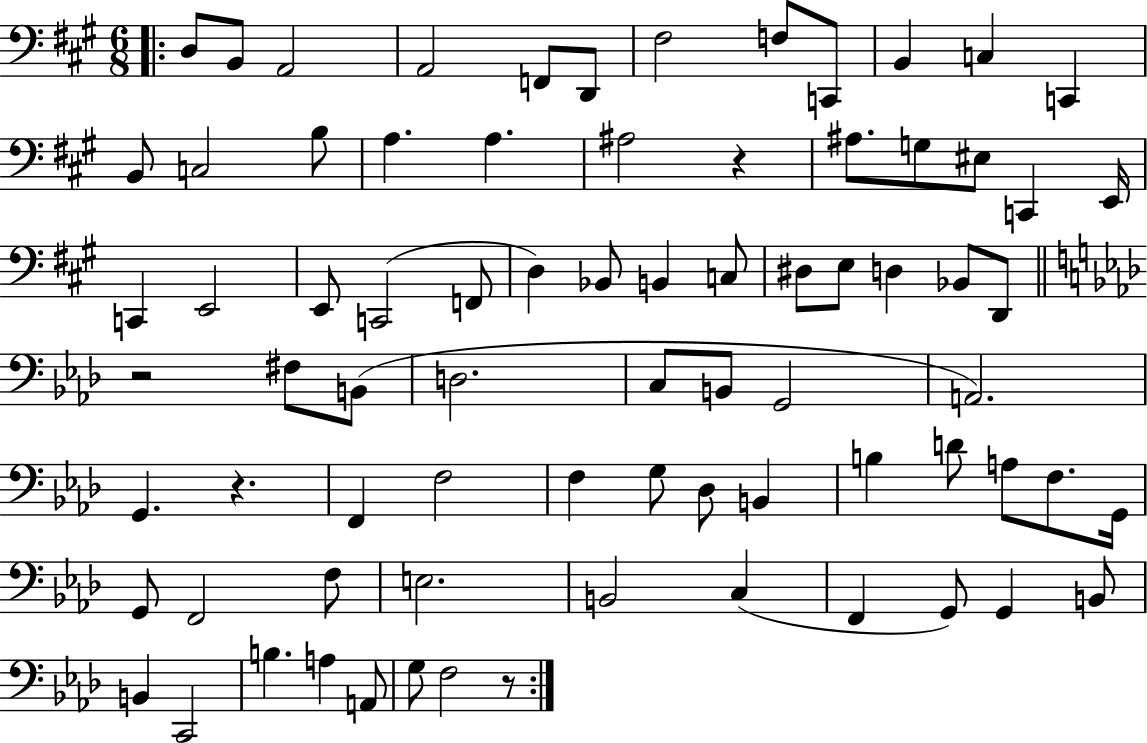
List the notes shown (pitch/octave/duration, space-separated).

D3/e B2/e A2/h A2/h F2/e D2/e F#3/h F3/e C2/e B2/q C3/q C2/q B2/e C3/h B3/e A3/q. A3/q. A#3/h R/q A#3/e. G3/e E#3/e C2/q E2/s C2/q E2/h E2/e C2/h F2/e D3/q Bb2/e B2/q C3/e D#3/e E3/e D3/q Bb2/e D2/e R/h F#3/e B2/e D3/h. C3/e B2/e G2/h A2/h. G2/q. R/q. F2/q F3/h F3/q G3/e Db3/e B2/q B3/q D4/e A3/e F3/e. G2/s G2/e F2/h F3/e E3/h. B2/h C3/q F2/q G2/e G2/q B2/e B2/q C2/h B3/q. A3/q A2/e G3/e F3/h R/e